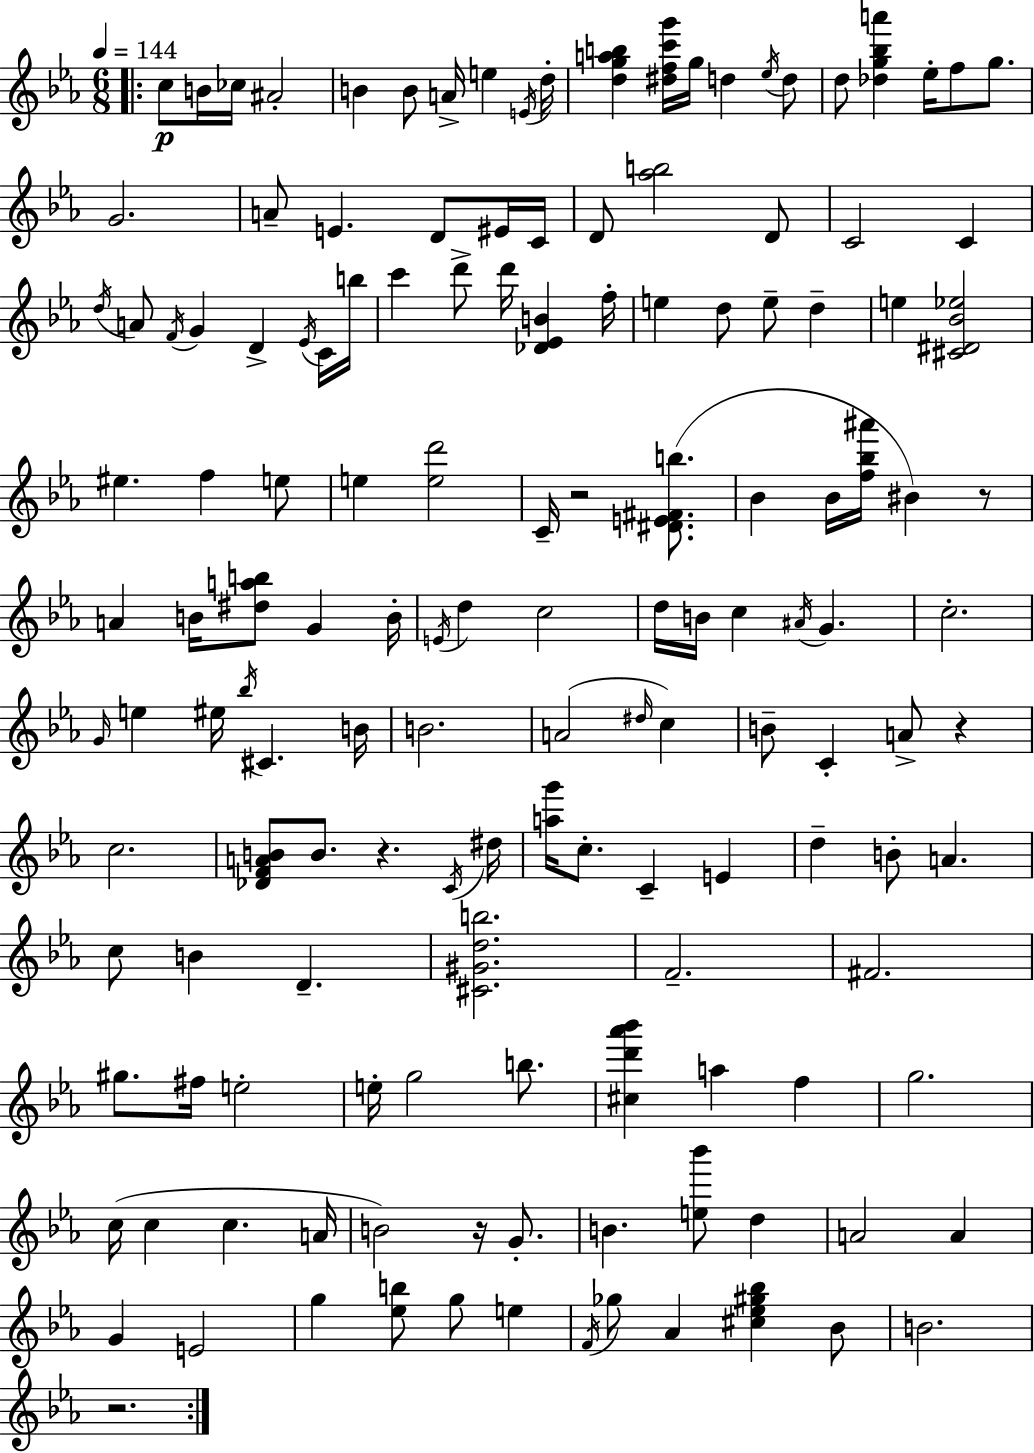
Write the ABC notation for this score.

X:1
T:
M:6/8
L:1/8
Q:1/4=144
K:Cm
|: !p!c =B/2 _c/2 .^A4 | =B2 =B !accent!=A/2 =e2 {/=E/2} .d/2 | [dg=a=b]2 [^dfc'g']/2 g/2 =d2 {/e/2} =d | d [_dgb=a']2 .e/2 f g3/2 |
G6 | !tenuto!=A =E3 D ^E/2 C/2 | D [a=b]4 D | C4 C2 |
{/d/2} =A {/F/2} G2 !accent!D2 {/E/2} C/2 =b/2 | c'2 !accent!d' d'/2 [_DE=B]2 .f/2 | =e2 d !tenuto!=e !tenuto!d2 | =e2 [^C^DB_e]4 |
^e3 f2 =e | =e2 [=ed']4 | !tenuto!C/2 z4 ([^D=E^F=b]3/2 | B2 B/2 [fb^a']/2 ^B2) z |
=A2 =B/2 [^d=a=b] G2 .=B/2 | {/=E/2} d2 c4 | d/2 =B/2 c2 {/^A/2} G3 | .c6 |
{G/2} =e2 ^e/2 {/b/2} ^C3 =B/2 | =B6 | (=A4 {^d/2} c2) | !tenuto!=B .C2 !accent!=A z2 |
c6 | [_DF=A=B] =B3/2 z3 {/C/2} ^d/2 | [=ag']/2 .c3/2 !tenuto!C2 =E2 | !tenuto!d2 .=B =A3 |
c =B2 !tenuto!D3 | [^C^Gd=b]6 | !tenuto!F6 | ^F6 |
^g3/2 ^f/2 .=e4 | .=e/2 g4 =b3/2 | [^cd'a'b']2 =a2 f2 | g6 |
(c/2 c2 c3 =A/2 | =B4) z/2 .G3/2 | =B3 [=e_b'] d2 | =A4 =A2 |
G2 =E4 | g2 [e=b] g =e2 | {/F/2} _g A2 [^ce^gb]2 B | =B6 |
z6 :|